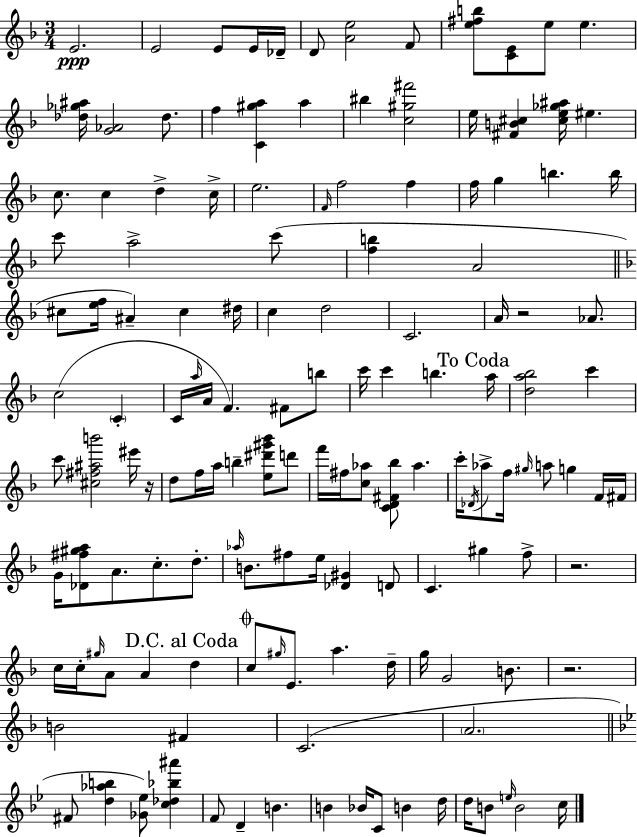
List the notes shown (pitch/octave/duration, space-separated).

E4/h. E4/h E4/e E4/s Db4/s D4/e [A4,E5]/h F4/e [E5,F#5,B5]/e [C4,E4]/e E5/e E5/q. [Db5,Gb5,A#5]/s [G4,Ab4]/h Db5/e. F5/q [C4,G#5,A5]/q A5/q B#5/q [C5,G#5,F#6]/h E5/s [F#4,B4,C#5]/q [C#5,E5,Gb5,A#5]/s E#5/q. C5/e. C5/q D5/q C5/s E5/h. {F4/s} F5/h F5/q F5/s G5/q B5/q. B5/s C6/e A5/h C6/e [F5,B5]/q A4/h C#5/e [E5,F5]/s A#4/q C#5/q D#5/s C5/q D5/h C4/h. A4/s R/h Ab4/e. C5/h C4/q C4/s {A5/s} A4/s F4/q. F#4/e B5/e C6/s C6/q B5/q. A5/s [D5,A5,Bb5]/h C6/q C6/e [C#5,F#5,A#5,B6]/h E#6/s R/s D5/e F5/s A5/s B5/q [E5,D#6,G#6,Bb6]/e D6/e F6/s F#5/s [C5,Ab5]/e [C4,D4,F#4,Bb5]/e Ab5/q. C6/s {Db4/s} Ab5/e F5/s {G#5/s} A5/e G5/q F4/s F#4/s G4/s [Db4,F#5,G#5,A5]/e A4/e. C5/e. D5/e. {Ab5/s} B4/e. F#5/e E5/s [Db4,G#4]/q D4/e C4/q. G#5/q F5/e R/h. C5/s C5/s {G#5/s} A4/e A4/q D5/q C5/e {G#5/s} E4/e. A5/q. D5/s G5/s G4/h B4/e. R/h. B4/h F#4/q C4/h. A4/h. F#4/e [D5,Ab5,B5]/q [Gb4,Eb5]/e [C5,Db5,Bb5,A#6]/q F4/e D4/q B4/q. B4/q Bb4/s C4/e B4/q D5/s D5/s B4/e {E5/s} B4/h C5/s